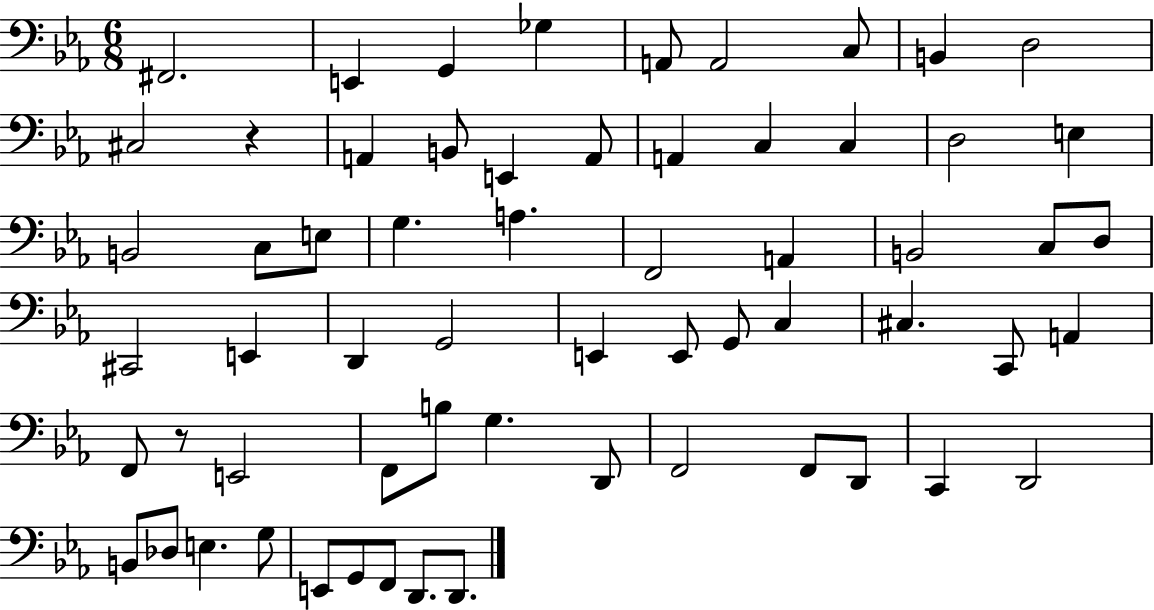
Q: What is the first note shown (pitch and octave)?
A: F#2